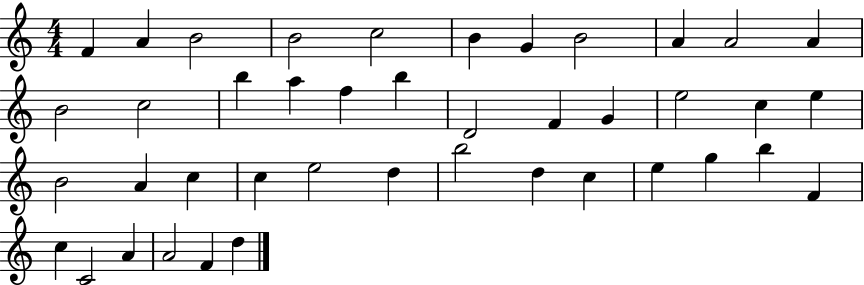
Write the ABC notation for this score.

X:1
T:
M:4/4
L:1/8
K:C
F2 A2 B4 | B4 c4 | B2 G2 B4 | A2 A4 A2 |
B4 c4 | b2 a2 f2 b2 | D4 F2 G2 | e4 c2 e2 |
B4 A2 c2 | c2 e4 d2 | b4 d2 c2 | e2 g2 b2 F2 |
c2 C4 A2 | A4 F2 d2 |]